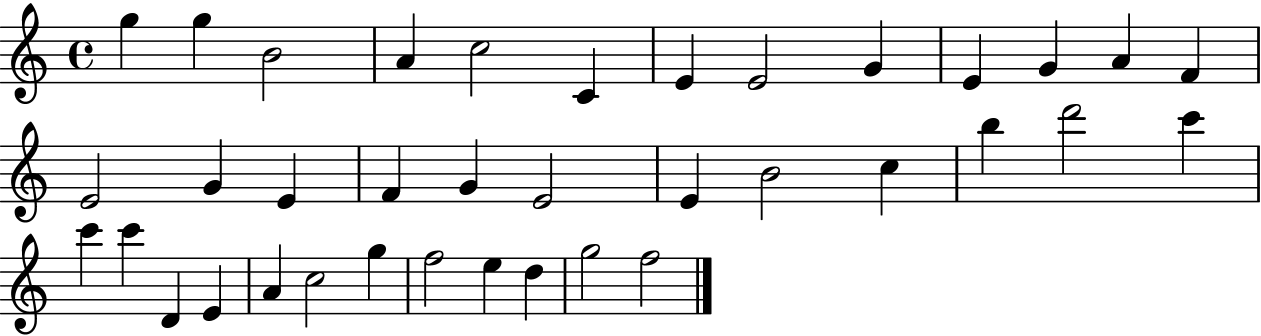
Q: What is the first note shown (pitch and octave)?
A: G5